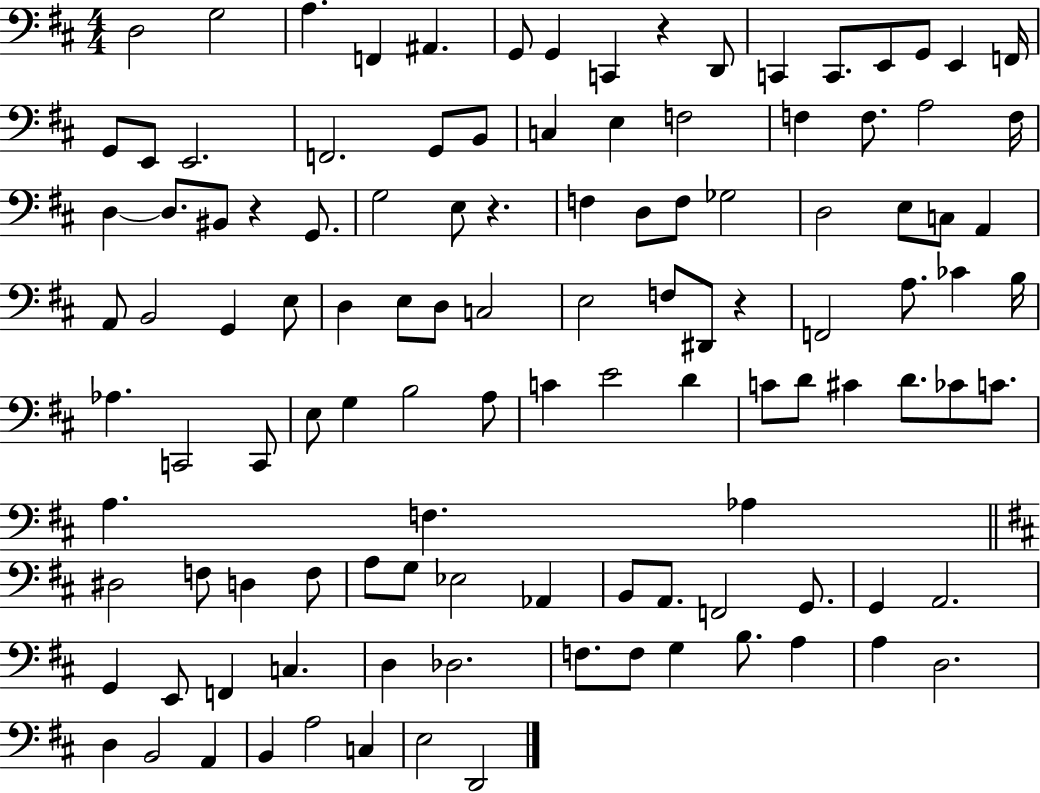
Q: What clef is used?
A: bass